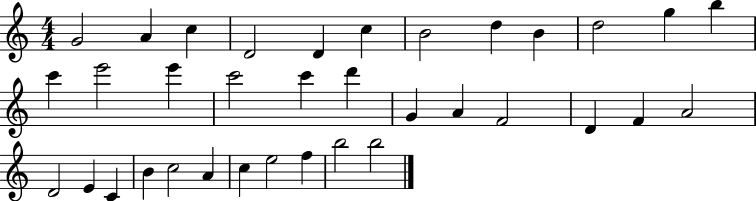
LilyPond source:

{
  \clef treble
  \numericTimeSignature
  \time 4/4
  \key c \major
  g'2 a'4 c''4 | d'2 d'4 c''4 | b'2 d''4 b'4 | d''2 g''4 b''4 | \break c'''4 e'''2 e'''4 | c'''2 c'''4 d'''4 | g'4 a'4 f'2 | d'4 f'4 a'2 | \break d'2 e'4 c'4 | b'4 c''2 a'4 | c''4 e''2 f''4 | b''2 b''2 | \break \bar "|."
}